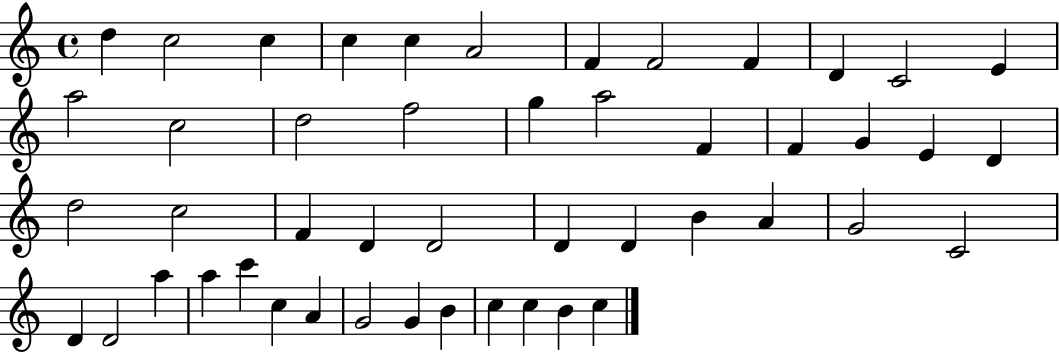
{
  \clef treble
  \time 4/4
  \defaultTimeSignature
  \key c \major
  d''4 c''2 c''4 | c''4 c''4 a'2 | f'4 f'2 f'4 | d'4 c'2 e'4 | \break a''2 c''2 | d''2 f''2 | g''4 a''2 f'4 | f'4 g'4 e'4 d'4 | \break d''2 c''2 | f'4 d'4 d'2 | d'4 d'4 b'4 a'4 | g'2 c'2 | \break d'4 d'2 a''4 | a''4 c'''4 c''4 a'4 | g'2 g'4 b'4 | c''4 c''4 b'4 c''4 | \break \bar "|."
}